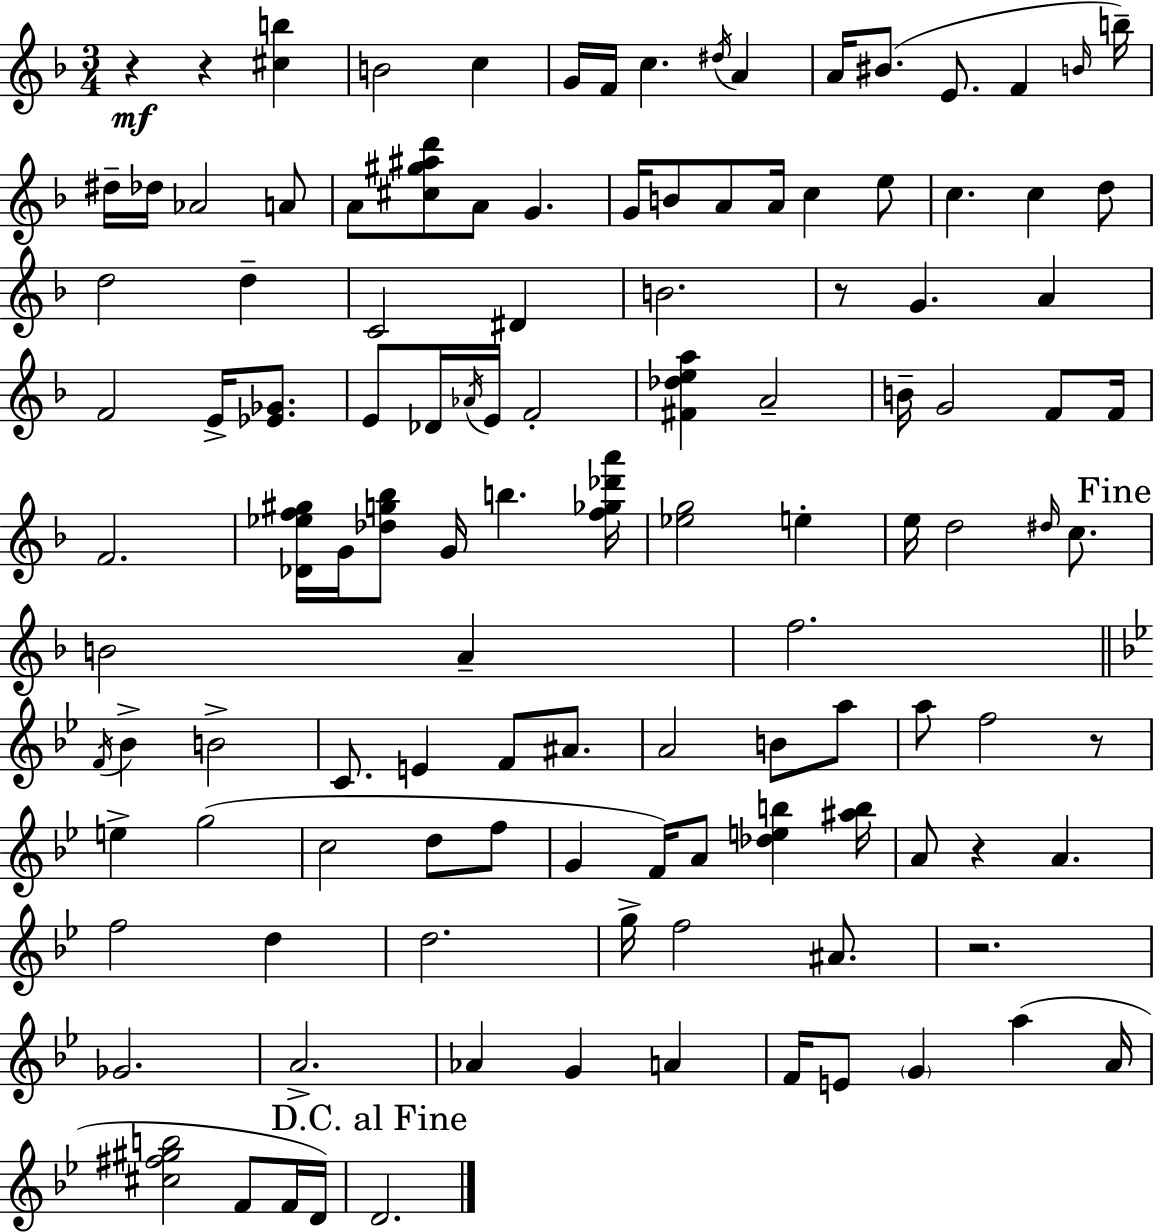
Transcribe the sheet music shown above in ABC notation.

X:1
T:
M:3/4
L:1/8
K:Dm
!mf!z2 z2 [^c=b]2 | =B4 c2 | G/2 F/2 c3 {/^d/2} A2 | A/2 (^B3/2 E3/2 F2 {=B/2} !tenuto!=b/2) |
!tenuto!^d/2 _d/2 _A4 =A | A [^c^g^ad'] =A =G3 | G/2 =B A A/2 c2 e | c3 c2 d |
d4 !tenuto!d2 | C4 ^D2 | =B6 | z G3 A2 |
F4 !accent!E/2 [_E_G]3/2 | E _D/2 {/_A/2} E/2 .F4 | [^F_dea]2 !tenuto!A4 | !tenuto!=B/2 G4 F F/2 |
F6 | [_D_ef^g]/2 =G/2 [_d=gb] =G/2 =b3 [f_g_d'a']/2 | [_eg]4 .=e2 | e/2 d4 {^d/2} c3/2 "^Fine"|
=B4 !tenuto!A2 | f6 ||
K:Bb
{/F/2} !accent!B2 !accent!=B4 | C3/2 =E2 F ^A3/2 | A4 =B a | a f4 z |
!accent!=e2 (g4 | c4 d f | G2 F/2) A [_d=e=b]2 [^a=b]/2 | A z2 A3 |
f4 d2 | d6 | !accent!g/2 f4 ^A3/2 | z6 |
_G6 | !accent!A6 | _A2 G2 =A2 | F/2 =E G2 (a2 A/2 |
[^c^f^g=b]4 =F =F/2 D/2) | D6 "^D.C. al Fine"|]